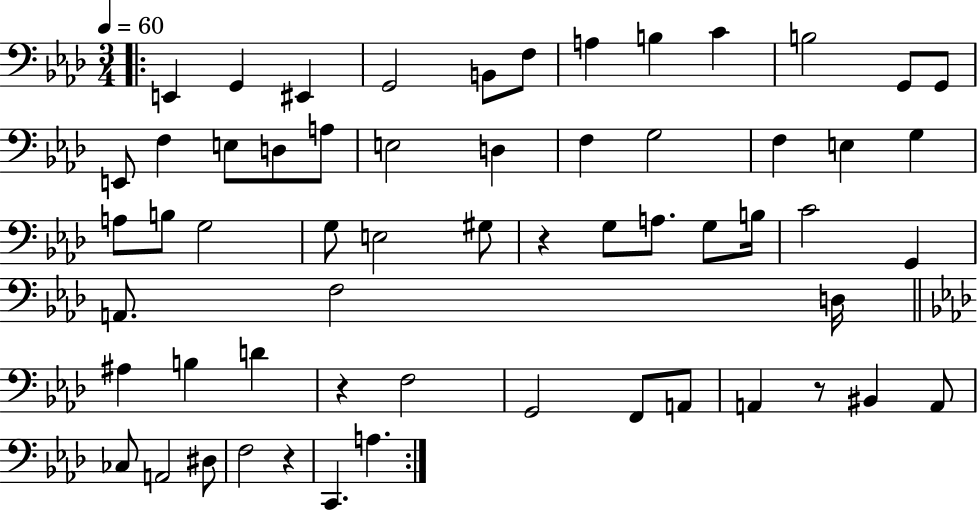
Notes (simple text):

E2/q G2/q E#2/q G2/h B2/e F3/e A3/q B3/q C4/q B3/h G2/e G2/e E2/e F3/q E3/e D3/e A3/e E3/h D3/q F3/q G3/h F3/q E3/q G3/q A3/e B3/e G3/h G3/e E3/h G#3/e R/q G3/e A3/e. G3/e B3/s C4/h G2/q A2/e. F3/h D3/s A#3/q B3/q D4/q R/q F3/h G2/h F2/e A2/e A2/q R/e B#2/q A2/e Cb3/e A2/h D#3/e F3/h R/q C2/q. A3/q.